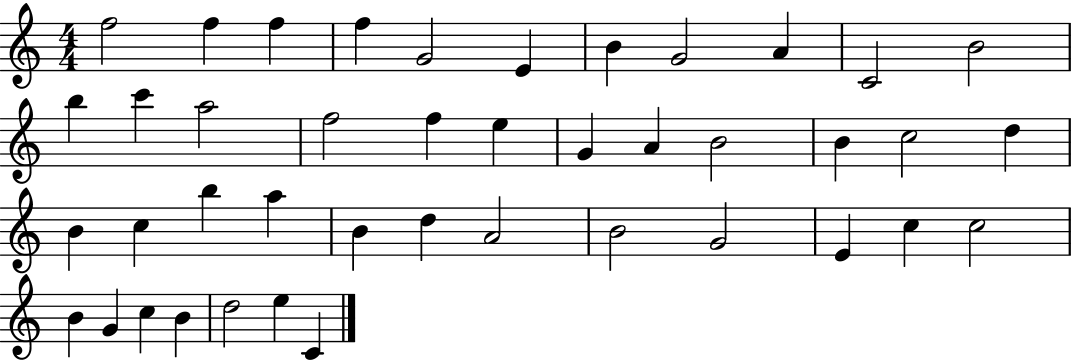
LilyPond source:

{
  \clef treble
  \numericTimeSignature
  \time 4/4
  \key c \major
  f''2 f''4 f''4 | f''4 g'2 e'4 | b'4 g'2 a'4 | c'2 b'2 | \break b''4 c'''4 a''2 | f''2 f''4 e''4 | g'4 a'4 b'2 | b'4 c''2 d''4 | \break b'4 c''4 b''4 a''4 | b'4 d''4 a'2 | b'2 g'2 | e'4 c''4 c''2 | \break b'4 g'4 c''4 b'4 | d''2 e''4 c'4 | \bar "|."
}